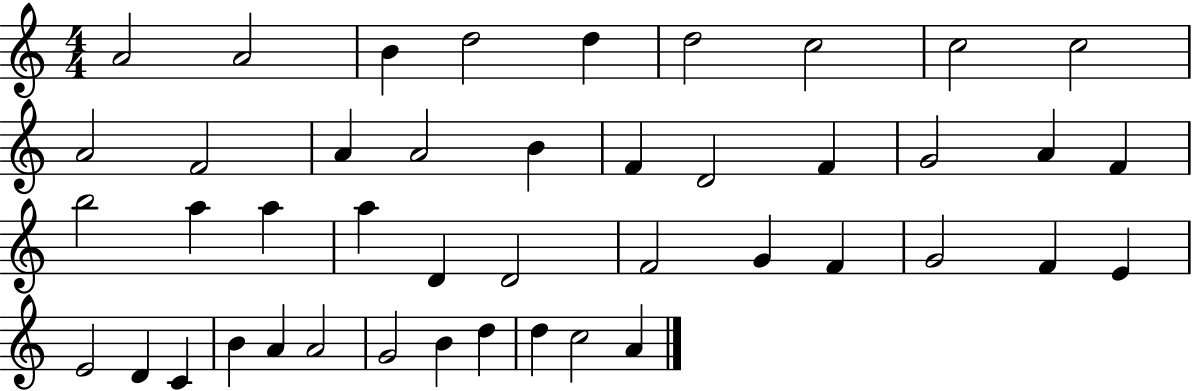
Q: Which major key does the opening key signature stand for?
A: C major